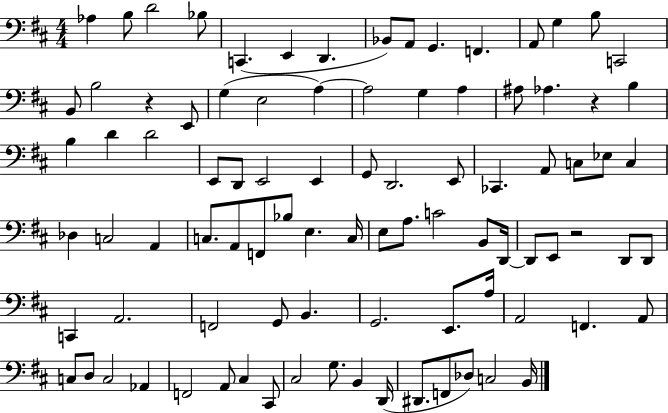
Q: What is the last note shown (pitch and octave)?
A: B2